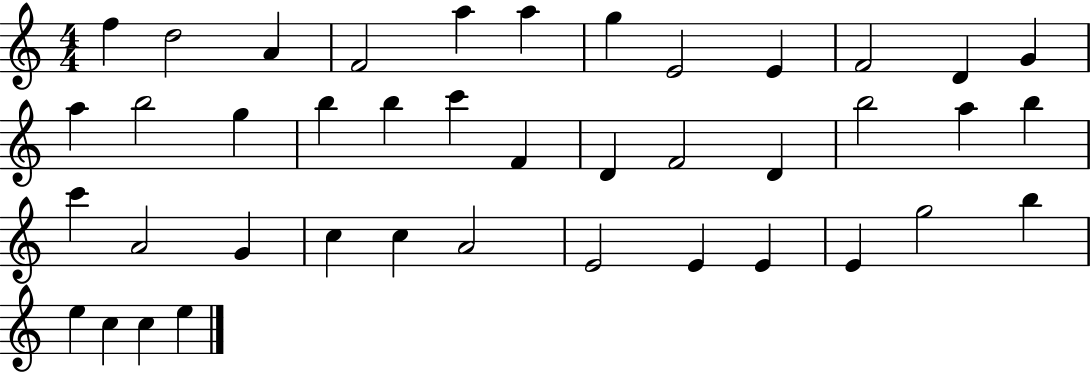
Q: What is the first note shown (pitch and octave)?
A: F5